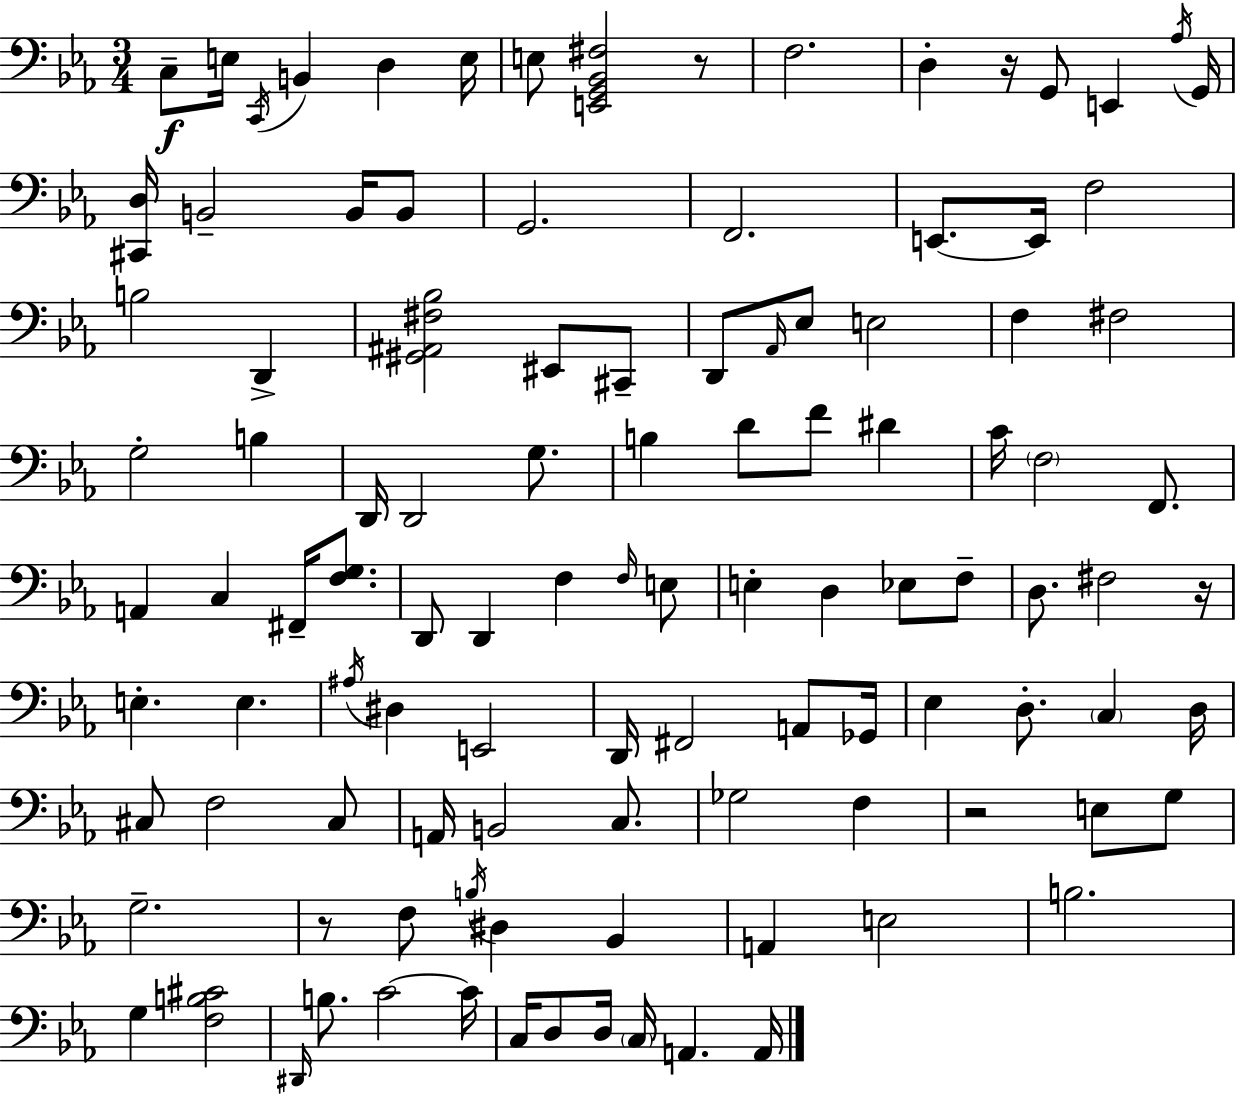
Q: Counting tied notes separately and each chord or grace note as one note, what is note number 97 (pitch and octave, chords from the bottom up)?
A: C4